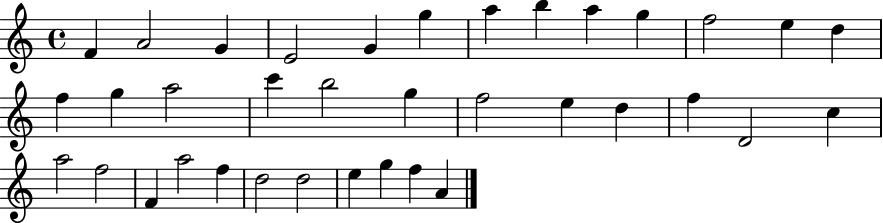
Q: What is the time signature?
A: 4/4